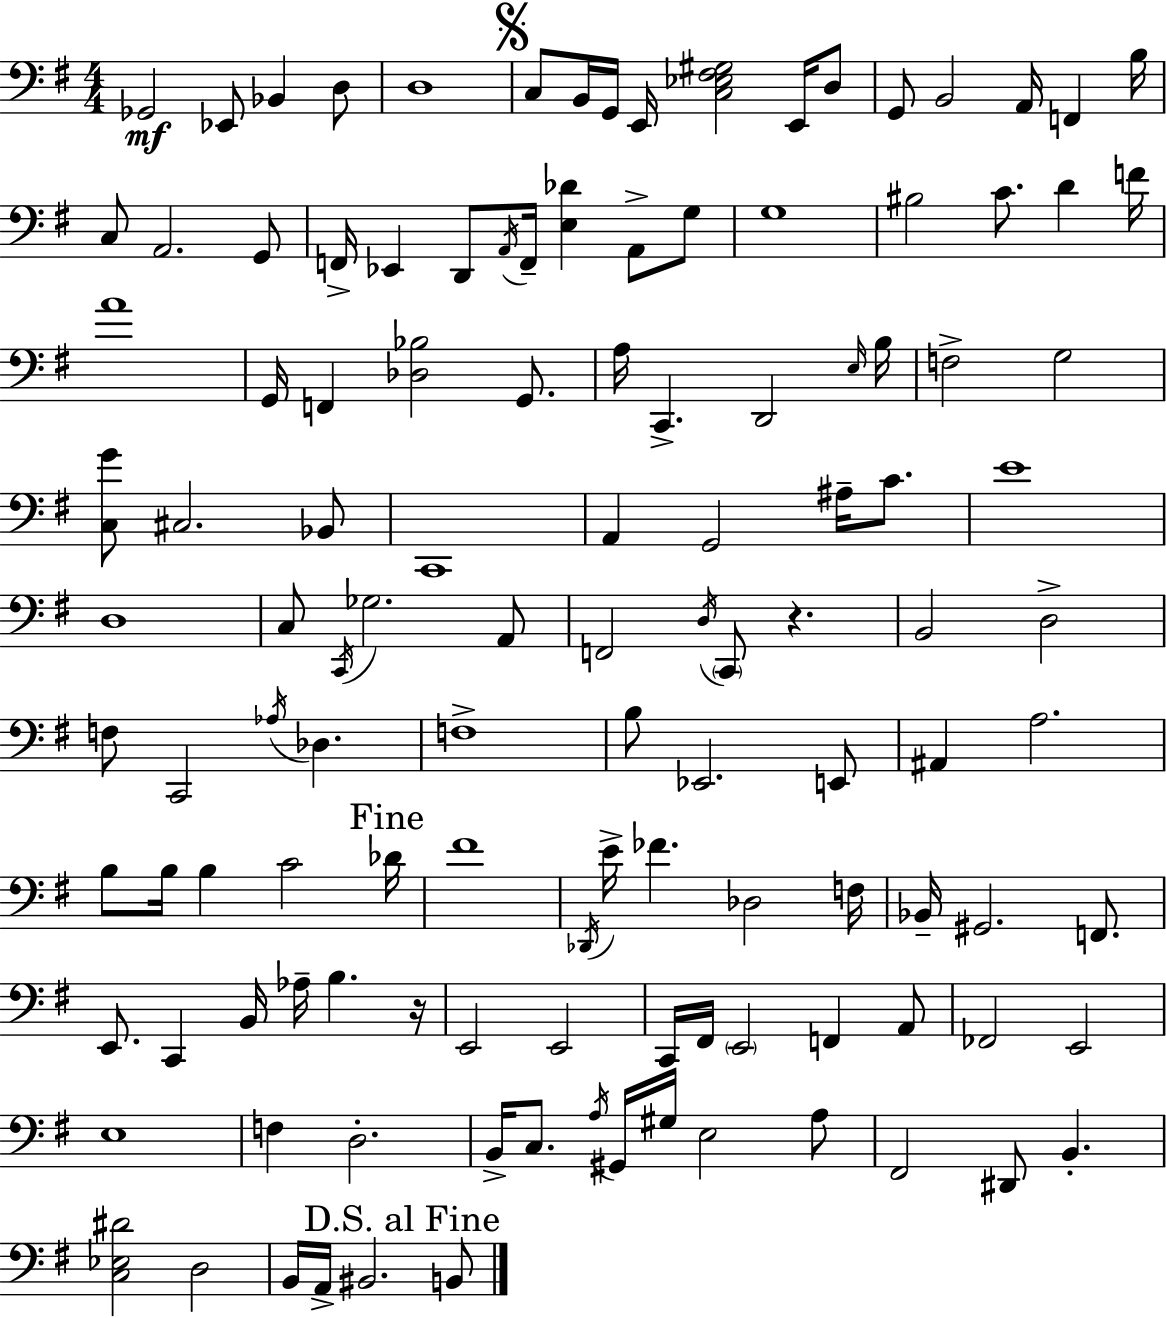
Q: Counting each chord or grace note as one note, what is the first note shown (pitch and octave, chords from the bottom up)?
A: Gb2